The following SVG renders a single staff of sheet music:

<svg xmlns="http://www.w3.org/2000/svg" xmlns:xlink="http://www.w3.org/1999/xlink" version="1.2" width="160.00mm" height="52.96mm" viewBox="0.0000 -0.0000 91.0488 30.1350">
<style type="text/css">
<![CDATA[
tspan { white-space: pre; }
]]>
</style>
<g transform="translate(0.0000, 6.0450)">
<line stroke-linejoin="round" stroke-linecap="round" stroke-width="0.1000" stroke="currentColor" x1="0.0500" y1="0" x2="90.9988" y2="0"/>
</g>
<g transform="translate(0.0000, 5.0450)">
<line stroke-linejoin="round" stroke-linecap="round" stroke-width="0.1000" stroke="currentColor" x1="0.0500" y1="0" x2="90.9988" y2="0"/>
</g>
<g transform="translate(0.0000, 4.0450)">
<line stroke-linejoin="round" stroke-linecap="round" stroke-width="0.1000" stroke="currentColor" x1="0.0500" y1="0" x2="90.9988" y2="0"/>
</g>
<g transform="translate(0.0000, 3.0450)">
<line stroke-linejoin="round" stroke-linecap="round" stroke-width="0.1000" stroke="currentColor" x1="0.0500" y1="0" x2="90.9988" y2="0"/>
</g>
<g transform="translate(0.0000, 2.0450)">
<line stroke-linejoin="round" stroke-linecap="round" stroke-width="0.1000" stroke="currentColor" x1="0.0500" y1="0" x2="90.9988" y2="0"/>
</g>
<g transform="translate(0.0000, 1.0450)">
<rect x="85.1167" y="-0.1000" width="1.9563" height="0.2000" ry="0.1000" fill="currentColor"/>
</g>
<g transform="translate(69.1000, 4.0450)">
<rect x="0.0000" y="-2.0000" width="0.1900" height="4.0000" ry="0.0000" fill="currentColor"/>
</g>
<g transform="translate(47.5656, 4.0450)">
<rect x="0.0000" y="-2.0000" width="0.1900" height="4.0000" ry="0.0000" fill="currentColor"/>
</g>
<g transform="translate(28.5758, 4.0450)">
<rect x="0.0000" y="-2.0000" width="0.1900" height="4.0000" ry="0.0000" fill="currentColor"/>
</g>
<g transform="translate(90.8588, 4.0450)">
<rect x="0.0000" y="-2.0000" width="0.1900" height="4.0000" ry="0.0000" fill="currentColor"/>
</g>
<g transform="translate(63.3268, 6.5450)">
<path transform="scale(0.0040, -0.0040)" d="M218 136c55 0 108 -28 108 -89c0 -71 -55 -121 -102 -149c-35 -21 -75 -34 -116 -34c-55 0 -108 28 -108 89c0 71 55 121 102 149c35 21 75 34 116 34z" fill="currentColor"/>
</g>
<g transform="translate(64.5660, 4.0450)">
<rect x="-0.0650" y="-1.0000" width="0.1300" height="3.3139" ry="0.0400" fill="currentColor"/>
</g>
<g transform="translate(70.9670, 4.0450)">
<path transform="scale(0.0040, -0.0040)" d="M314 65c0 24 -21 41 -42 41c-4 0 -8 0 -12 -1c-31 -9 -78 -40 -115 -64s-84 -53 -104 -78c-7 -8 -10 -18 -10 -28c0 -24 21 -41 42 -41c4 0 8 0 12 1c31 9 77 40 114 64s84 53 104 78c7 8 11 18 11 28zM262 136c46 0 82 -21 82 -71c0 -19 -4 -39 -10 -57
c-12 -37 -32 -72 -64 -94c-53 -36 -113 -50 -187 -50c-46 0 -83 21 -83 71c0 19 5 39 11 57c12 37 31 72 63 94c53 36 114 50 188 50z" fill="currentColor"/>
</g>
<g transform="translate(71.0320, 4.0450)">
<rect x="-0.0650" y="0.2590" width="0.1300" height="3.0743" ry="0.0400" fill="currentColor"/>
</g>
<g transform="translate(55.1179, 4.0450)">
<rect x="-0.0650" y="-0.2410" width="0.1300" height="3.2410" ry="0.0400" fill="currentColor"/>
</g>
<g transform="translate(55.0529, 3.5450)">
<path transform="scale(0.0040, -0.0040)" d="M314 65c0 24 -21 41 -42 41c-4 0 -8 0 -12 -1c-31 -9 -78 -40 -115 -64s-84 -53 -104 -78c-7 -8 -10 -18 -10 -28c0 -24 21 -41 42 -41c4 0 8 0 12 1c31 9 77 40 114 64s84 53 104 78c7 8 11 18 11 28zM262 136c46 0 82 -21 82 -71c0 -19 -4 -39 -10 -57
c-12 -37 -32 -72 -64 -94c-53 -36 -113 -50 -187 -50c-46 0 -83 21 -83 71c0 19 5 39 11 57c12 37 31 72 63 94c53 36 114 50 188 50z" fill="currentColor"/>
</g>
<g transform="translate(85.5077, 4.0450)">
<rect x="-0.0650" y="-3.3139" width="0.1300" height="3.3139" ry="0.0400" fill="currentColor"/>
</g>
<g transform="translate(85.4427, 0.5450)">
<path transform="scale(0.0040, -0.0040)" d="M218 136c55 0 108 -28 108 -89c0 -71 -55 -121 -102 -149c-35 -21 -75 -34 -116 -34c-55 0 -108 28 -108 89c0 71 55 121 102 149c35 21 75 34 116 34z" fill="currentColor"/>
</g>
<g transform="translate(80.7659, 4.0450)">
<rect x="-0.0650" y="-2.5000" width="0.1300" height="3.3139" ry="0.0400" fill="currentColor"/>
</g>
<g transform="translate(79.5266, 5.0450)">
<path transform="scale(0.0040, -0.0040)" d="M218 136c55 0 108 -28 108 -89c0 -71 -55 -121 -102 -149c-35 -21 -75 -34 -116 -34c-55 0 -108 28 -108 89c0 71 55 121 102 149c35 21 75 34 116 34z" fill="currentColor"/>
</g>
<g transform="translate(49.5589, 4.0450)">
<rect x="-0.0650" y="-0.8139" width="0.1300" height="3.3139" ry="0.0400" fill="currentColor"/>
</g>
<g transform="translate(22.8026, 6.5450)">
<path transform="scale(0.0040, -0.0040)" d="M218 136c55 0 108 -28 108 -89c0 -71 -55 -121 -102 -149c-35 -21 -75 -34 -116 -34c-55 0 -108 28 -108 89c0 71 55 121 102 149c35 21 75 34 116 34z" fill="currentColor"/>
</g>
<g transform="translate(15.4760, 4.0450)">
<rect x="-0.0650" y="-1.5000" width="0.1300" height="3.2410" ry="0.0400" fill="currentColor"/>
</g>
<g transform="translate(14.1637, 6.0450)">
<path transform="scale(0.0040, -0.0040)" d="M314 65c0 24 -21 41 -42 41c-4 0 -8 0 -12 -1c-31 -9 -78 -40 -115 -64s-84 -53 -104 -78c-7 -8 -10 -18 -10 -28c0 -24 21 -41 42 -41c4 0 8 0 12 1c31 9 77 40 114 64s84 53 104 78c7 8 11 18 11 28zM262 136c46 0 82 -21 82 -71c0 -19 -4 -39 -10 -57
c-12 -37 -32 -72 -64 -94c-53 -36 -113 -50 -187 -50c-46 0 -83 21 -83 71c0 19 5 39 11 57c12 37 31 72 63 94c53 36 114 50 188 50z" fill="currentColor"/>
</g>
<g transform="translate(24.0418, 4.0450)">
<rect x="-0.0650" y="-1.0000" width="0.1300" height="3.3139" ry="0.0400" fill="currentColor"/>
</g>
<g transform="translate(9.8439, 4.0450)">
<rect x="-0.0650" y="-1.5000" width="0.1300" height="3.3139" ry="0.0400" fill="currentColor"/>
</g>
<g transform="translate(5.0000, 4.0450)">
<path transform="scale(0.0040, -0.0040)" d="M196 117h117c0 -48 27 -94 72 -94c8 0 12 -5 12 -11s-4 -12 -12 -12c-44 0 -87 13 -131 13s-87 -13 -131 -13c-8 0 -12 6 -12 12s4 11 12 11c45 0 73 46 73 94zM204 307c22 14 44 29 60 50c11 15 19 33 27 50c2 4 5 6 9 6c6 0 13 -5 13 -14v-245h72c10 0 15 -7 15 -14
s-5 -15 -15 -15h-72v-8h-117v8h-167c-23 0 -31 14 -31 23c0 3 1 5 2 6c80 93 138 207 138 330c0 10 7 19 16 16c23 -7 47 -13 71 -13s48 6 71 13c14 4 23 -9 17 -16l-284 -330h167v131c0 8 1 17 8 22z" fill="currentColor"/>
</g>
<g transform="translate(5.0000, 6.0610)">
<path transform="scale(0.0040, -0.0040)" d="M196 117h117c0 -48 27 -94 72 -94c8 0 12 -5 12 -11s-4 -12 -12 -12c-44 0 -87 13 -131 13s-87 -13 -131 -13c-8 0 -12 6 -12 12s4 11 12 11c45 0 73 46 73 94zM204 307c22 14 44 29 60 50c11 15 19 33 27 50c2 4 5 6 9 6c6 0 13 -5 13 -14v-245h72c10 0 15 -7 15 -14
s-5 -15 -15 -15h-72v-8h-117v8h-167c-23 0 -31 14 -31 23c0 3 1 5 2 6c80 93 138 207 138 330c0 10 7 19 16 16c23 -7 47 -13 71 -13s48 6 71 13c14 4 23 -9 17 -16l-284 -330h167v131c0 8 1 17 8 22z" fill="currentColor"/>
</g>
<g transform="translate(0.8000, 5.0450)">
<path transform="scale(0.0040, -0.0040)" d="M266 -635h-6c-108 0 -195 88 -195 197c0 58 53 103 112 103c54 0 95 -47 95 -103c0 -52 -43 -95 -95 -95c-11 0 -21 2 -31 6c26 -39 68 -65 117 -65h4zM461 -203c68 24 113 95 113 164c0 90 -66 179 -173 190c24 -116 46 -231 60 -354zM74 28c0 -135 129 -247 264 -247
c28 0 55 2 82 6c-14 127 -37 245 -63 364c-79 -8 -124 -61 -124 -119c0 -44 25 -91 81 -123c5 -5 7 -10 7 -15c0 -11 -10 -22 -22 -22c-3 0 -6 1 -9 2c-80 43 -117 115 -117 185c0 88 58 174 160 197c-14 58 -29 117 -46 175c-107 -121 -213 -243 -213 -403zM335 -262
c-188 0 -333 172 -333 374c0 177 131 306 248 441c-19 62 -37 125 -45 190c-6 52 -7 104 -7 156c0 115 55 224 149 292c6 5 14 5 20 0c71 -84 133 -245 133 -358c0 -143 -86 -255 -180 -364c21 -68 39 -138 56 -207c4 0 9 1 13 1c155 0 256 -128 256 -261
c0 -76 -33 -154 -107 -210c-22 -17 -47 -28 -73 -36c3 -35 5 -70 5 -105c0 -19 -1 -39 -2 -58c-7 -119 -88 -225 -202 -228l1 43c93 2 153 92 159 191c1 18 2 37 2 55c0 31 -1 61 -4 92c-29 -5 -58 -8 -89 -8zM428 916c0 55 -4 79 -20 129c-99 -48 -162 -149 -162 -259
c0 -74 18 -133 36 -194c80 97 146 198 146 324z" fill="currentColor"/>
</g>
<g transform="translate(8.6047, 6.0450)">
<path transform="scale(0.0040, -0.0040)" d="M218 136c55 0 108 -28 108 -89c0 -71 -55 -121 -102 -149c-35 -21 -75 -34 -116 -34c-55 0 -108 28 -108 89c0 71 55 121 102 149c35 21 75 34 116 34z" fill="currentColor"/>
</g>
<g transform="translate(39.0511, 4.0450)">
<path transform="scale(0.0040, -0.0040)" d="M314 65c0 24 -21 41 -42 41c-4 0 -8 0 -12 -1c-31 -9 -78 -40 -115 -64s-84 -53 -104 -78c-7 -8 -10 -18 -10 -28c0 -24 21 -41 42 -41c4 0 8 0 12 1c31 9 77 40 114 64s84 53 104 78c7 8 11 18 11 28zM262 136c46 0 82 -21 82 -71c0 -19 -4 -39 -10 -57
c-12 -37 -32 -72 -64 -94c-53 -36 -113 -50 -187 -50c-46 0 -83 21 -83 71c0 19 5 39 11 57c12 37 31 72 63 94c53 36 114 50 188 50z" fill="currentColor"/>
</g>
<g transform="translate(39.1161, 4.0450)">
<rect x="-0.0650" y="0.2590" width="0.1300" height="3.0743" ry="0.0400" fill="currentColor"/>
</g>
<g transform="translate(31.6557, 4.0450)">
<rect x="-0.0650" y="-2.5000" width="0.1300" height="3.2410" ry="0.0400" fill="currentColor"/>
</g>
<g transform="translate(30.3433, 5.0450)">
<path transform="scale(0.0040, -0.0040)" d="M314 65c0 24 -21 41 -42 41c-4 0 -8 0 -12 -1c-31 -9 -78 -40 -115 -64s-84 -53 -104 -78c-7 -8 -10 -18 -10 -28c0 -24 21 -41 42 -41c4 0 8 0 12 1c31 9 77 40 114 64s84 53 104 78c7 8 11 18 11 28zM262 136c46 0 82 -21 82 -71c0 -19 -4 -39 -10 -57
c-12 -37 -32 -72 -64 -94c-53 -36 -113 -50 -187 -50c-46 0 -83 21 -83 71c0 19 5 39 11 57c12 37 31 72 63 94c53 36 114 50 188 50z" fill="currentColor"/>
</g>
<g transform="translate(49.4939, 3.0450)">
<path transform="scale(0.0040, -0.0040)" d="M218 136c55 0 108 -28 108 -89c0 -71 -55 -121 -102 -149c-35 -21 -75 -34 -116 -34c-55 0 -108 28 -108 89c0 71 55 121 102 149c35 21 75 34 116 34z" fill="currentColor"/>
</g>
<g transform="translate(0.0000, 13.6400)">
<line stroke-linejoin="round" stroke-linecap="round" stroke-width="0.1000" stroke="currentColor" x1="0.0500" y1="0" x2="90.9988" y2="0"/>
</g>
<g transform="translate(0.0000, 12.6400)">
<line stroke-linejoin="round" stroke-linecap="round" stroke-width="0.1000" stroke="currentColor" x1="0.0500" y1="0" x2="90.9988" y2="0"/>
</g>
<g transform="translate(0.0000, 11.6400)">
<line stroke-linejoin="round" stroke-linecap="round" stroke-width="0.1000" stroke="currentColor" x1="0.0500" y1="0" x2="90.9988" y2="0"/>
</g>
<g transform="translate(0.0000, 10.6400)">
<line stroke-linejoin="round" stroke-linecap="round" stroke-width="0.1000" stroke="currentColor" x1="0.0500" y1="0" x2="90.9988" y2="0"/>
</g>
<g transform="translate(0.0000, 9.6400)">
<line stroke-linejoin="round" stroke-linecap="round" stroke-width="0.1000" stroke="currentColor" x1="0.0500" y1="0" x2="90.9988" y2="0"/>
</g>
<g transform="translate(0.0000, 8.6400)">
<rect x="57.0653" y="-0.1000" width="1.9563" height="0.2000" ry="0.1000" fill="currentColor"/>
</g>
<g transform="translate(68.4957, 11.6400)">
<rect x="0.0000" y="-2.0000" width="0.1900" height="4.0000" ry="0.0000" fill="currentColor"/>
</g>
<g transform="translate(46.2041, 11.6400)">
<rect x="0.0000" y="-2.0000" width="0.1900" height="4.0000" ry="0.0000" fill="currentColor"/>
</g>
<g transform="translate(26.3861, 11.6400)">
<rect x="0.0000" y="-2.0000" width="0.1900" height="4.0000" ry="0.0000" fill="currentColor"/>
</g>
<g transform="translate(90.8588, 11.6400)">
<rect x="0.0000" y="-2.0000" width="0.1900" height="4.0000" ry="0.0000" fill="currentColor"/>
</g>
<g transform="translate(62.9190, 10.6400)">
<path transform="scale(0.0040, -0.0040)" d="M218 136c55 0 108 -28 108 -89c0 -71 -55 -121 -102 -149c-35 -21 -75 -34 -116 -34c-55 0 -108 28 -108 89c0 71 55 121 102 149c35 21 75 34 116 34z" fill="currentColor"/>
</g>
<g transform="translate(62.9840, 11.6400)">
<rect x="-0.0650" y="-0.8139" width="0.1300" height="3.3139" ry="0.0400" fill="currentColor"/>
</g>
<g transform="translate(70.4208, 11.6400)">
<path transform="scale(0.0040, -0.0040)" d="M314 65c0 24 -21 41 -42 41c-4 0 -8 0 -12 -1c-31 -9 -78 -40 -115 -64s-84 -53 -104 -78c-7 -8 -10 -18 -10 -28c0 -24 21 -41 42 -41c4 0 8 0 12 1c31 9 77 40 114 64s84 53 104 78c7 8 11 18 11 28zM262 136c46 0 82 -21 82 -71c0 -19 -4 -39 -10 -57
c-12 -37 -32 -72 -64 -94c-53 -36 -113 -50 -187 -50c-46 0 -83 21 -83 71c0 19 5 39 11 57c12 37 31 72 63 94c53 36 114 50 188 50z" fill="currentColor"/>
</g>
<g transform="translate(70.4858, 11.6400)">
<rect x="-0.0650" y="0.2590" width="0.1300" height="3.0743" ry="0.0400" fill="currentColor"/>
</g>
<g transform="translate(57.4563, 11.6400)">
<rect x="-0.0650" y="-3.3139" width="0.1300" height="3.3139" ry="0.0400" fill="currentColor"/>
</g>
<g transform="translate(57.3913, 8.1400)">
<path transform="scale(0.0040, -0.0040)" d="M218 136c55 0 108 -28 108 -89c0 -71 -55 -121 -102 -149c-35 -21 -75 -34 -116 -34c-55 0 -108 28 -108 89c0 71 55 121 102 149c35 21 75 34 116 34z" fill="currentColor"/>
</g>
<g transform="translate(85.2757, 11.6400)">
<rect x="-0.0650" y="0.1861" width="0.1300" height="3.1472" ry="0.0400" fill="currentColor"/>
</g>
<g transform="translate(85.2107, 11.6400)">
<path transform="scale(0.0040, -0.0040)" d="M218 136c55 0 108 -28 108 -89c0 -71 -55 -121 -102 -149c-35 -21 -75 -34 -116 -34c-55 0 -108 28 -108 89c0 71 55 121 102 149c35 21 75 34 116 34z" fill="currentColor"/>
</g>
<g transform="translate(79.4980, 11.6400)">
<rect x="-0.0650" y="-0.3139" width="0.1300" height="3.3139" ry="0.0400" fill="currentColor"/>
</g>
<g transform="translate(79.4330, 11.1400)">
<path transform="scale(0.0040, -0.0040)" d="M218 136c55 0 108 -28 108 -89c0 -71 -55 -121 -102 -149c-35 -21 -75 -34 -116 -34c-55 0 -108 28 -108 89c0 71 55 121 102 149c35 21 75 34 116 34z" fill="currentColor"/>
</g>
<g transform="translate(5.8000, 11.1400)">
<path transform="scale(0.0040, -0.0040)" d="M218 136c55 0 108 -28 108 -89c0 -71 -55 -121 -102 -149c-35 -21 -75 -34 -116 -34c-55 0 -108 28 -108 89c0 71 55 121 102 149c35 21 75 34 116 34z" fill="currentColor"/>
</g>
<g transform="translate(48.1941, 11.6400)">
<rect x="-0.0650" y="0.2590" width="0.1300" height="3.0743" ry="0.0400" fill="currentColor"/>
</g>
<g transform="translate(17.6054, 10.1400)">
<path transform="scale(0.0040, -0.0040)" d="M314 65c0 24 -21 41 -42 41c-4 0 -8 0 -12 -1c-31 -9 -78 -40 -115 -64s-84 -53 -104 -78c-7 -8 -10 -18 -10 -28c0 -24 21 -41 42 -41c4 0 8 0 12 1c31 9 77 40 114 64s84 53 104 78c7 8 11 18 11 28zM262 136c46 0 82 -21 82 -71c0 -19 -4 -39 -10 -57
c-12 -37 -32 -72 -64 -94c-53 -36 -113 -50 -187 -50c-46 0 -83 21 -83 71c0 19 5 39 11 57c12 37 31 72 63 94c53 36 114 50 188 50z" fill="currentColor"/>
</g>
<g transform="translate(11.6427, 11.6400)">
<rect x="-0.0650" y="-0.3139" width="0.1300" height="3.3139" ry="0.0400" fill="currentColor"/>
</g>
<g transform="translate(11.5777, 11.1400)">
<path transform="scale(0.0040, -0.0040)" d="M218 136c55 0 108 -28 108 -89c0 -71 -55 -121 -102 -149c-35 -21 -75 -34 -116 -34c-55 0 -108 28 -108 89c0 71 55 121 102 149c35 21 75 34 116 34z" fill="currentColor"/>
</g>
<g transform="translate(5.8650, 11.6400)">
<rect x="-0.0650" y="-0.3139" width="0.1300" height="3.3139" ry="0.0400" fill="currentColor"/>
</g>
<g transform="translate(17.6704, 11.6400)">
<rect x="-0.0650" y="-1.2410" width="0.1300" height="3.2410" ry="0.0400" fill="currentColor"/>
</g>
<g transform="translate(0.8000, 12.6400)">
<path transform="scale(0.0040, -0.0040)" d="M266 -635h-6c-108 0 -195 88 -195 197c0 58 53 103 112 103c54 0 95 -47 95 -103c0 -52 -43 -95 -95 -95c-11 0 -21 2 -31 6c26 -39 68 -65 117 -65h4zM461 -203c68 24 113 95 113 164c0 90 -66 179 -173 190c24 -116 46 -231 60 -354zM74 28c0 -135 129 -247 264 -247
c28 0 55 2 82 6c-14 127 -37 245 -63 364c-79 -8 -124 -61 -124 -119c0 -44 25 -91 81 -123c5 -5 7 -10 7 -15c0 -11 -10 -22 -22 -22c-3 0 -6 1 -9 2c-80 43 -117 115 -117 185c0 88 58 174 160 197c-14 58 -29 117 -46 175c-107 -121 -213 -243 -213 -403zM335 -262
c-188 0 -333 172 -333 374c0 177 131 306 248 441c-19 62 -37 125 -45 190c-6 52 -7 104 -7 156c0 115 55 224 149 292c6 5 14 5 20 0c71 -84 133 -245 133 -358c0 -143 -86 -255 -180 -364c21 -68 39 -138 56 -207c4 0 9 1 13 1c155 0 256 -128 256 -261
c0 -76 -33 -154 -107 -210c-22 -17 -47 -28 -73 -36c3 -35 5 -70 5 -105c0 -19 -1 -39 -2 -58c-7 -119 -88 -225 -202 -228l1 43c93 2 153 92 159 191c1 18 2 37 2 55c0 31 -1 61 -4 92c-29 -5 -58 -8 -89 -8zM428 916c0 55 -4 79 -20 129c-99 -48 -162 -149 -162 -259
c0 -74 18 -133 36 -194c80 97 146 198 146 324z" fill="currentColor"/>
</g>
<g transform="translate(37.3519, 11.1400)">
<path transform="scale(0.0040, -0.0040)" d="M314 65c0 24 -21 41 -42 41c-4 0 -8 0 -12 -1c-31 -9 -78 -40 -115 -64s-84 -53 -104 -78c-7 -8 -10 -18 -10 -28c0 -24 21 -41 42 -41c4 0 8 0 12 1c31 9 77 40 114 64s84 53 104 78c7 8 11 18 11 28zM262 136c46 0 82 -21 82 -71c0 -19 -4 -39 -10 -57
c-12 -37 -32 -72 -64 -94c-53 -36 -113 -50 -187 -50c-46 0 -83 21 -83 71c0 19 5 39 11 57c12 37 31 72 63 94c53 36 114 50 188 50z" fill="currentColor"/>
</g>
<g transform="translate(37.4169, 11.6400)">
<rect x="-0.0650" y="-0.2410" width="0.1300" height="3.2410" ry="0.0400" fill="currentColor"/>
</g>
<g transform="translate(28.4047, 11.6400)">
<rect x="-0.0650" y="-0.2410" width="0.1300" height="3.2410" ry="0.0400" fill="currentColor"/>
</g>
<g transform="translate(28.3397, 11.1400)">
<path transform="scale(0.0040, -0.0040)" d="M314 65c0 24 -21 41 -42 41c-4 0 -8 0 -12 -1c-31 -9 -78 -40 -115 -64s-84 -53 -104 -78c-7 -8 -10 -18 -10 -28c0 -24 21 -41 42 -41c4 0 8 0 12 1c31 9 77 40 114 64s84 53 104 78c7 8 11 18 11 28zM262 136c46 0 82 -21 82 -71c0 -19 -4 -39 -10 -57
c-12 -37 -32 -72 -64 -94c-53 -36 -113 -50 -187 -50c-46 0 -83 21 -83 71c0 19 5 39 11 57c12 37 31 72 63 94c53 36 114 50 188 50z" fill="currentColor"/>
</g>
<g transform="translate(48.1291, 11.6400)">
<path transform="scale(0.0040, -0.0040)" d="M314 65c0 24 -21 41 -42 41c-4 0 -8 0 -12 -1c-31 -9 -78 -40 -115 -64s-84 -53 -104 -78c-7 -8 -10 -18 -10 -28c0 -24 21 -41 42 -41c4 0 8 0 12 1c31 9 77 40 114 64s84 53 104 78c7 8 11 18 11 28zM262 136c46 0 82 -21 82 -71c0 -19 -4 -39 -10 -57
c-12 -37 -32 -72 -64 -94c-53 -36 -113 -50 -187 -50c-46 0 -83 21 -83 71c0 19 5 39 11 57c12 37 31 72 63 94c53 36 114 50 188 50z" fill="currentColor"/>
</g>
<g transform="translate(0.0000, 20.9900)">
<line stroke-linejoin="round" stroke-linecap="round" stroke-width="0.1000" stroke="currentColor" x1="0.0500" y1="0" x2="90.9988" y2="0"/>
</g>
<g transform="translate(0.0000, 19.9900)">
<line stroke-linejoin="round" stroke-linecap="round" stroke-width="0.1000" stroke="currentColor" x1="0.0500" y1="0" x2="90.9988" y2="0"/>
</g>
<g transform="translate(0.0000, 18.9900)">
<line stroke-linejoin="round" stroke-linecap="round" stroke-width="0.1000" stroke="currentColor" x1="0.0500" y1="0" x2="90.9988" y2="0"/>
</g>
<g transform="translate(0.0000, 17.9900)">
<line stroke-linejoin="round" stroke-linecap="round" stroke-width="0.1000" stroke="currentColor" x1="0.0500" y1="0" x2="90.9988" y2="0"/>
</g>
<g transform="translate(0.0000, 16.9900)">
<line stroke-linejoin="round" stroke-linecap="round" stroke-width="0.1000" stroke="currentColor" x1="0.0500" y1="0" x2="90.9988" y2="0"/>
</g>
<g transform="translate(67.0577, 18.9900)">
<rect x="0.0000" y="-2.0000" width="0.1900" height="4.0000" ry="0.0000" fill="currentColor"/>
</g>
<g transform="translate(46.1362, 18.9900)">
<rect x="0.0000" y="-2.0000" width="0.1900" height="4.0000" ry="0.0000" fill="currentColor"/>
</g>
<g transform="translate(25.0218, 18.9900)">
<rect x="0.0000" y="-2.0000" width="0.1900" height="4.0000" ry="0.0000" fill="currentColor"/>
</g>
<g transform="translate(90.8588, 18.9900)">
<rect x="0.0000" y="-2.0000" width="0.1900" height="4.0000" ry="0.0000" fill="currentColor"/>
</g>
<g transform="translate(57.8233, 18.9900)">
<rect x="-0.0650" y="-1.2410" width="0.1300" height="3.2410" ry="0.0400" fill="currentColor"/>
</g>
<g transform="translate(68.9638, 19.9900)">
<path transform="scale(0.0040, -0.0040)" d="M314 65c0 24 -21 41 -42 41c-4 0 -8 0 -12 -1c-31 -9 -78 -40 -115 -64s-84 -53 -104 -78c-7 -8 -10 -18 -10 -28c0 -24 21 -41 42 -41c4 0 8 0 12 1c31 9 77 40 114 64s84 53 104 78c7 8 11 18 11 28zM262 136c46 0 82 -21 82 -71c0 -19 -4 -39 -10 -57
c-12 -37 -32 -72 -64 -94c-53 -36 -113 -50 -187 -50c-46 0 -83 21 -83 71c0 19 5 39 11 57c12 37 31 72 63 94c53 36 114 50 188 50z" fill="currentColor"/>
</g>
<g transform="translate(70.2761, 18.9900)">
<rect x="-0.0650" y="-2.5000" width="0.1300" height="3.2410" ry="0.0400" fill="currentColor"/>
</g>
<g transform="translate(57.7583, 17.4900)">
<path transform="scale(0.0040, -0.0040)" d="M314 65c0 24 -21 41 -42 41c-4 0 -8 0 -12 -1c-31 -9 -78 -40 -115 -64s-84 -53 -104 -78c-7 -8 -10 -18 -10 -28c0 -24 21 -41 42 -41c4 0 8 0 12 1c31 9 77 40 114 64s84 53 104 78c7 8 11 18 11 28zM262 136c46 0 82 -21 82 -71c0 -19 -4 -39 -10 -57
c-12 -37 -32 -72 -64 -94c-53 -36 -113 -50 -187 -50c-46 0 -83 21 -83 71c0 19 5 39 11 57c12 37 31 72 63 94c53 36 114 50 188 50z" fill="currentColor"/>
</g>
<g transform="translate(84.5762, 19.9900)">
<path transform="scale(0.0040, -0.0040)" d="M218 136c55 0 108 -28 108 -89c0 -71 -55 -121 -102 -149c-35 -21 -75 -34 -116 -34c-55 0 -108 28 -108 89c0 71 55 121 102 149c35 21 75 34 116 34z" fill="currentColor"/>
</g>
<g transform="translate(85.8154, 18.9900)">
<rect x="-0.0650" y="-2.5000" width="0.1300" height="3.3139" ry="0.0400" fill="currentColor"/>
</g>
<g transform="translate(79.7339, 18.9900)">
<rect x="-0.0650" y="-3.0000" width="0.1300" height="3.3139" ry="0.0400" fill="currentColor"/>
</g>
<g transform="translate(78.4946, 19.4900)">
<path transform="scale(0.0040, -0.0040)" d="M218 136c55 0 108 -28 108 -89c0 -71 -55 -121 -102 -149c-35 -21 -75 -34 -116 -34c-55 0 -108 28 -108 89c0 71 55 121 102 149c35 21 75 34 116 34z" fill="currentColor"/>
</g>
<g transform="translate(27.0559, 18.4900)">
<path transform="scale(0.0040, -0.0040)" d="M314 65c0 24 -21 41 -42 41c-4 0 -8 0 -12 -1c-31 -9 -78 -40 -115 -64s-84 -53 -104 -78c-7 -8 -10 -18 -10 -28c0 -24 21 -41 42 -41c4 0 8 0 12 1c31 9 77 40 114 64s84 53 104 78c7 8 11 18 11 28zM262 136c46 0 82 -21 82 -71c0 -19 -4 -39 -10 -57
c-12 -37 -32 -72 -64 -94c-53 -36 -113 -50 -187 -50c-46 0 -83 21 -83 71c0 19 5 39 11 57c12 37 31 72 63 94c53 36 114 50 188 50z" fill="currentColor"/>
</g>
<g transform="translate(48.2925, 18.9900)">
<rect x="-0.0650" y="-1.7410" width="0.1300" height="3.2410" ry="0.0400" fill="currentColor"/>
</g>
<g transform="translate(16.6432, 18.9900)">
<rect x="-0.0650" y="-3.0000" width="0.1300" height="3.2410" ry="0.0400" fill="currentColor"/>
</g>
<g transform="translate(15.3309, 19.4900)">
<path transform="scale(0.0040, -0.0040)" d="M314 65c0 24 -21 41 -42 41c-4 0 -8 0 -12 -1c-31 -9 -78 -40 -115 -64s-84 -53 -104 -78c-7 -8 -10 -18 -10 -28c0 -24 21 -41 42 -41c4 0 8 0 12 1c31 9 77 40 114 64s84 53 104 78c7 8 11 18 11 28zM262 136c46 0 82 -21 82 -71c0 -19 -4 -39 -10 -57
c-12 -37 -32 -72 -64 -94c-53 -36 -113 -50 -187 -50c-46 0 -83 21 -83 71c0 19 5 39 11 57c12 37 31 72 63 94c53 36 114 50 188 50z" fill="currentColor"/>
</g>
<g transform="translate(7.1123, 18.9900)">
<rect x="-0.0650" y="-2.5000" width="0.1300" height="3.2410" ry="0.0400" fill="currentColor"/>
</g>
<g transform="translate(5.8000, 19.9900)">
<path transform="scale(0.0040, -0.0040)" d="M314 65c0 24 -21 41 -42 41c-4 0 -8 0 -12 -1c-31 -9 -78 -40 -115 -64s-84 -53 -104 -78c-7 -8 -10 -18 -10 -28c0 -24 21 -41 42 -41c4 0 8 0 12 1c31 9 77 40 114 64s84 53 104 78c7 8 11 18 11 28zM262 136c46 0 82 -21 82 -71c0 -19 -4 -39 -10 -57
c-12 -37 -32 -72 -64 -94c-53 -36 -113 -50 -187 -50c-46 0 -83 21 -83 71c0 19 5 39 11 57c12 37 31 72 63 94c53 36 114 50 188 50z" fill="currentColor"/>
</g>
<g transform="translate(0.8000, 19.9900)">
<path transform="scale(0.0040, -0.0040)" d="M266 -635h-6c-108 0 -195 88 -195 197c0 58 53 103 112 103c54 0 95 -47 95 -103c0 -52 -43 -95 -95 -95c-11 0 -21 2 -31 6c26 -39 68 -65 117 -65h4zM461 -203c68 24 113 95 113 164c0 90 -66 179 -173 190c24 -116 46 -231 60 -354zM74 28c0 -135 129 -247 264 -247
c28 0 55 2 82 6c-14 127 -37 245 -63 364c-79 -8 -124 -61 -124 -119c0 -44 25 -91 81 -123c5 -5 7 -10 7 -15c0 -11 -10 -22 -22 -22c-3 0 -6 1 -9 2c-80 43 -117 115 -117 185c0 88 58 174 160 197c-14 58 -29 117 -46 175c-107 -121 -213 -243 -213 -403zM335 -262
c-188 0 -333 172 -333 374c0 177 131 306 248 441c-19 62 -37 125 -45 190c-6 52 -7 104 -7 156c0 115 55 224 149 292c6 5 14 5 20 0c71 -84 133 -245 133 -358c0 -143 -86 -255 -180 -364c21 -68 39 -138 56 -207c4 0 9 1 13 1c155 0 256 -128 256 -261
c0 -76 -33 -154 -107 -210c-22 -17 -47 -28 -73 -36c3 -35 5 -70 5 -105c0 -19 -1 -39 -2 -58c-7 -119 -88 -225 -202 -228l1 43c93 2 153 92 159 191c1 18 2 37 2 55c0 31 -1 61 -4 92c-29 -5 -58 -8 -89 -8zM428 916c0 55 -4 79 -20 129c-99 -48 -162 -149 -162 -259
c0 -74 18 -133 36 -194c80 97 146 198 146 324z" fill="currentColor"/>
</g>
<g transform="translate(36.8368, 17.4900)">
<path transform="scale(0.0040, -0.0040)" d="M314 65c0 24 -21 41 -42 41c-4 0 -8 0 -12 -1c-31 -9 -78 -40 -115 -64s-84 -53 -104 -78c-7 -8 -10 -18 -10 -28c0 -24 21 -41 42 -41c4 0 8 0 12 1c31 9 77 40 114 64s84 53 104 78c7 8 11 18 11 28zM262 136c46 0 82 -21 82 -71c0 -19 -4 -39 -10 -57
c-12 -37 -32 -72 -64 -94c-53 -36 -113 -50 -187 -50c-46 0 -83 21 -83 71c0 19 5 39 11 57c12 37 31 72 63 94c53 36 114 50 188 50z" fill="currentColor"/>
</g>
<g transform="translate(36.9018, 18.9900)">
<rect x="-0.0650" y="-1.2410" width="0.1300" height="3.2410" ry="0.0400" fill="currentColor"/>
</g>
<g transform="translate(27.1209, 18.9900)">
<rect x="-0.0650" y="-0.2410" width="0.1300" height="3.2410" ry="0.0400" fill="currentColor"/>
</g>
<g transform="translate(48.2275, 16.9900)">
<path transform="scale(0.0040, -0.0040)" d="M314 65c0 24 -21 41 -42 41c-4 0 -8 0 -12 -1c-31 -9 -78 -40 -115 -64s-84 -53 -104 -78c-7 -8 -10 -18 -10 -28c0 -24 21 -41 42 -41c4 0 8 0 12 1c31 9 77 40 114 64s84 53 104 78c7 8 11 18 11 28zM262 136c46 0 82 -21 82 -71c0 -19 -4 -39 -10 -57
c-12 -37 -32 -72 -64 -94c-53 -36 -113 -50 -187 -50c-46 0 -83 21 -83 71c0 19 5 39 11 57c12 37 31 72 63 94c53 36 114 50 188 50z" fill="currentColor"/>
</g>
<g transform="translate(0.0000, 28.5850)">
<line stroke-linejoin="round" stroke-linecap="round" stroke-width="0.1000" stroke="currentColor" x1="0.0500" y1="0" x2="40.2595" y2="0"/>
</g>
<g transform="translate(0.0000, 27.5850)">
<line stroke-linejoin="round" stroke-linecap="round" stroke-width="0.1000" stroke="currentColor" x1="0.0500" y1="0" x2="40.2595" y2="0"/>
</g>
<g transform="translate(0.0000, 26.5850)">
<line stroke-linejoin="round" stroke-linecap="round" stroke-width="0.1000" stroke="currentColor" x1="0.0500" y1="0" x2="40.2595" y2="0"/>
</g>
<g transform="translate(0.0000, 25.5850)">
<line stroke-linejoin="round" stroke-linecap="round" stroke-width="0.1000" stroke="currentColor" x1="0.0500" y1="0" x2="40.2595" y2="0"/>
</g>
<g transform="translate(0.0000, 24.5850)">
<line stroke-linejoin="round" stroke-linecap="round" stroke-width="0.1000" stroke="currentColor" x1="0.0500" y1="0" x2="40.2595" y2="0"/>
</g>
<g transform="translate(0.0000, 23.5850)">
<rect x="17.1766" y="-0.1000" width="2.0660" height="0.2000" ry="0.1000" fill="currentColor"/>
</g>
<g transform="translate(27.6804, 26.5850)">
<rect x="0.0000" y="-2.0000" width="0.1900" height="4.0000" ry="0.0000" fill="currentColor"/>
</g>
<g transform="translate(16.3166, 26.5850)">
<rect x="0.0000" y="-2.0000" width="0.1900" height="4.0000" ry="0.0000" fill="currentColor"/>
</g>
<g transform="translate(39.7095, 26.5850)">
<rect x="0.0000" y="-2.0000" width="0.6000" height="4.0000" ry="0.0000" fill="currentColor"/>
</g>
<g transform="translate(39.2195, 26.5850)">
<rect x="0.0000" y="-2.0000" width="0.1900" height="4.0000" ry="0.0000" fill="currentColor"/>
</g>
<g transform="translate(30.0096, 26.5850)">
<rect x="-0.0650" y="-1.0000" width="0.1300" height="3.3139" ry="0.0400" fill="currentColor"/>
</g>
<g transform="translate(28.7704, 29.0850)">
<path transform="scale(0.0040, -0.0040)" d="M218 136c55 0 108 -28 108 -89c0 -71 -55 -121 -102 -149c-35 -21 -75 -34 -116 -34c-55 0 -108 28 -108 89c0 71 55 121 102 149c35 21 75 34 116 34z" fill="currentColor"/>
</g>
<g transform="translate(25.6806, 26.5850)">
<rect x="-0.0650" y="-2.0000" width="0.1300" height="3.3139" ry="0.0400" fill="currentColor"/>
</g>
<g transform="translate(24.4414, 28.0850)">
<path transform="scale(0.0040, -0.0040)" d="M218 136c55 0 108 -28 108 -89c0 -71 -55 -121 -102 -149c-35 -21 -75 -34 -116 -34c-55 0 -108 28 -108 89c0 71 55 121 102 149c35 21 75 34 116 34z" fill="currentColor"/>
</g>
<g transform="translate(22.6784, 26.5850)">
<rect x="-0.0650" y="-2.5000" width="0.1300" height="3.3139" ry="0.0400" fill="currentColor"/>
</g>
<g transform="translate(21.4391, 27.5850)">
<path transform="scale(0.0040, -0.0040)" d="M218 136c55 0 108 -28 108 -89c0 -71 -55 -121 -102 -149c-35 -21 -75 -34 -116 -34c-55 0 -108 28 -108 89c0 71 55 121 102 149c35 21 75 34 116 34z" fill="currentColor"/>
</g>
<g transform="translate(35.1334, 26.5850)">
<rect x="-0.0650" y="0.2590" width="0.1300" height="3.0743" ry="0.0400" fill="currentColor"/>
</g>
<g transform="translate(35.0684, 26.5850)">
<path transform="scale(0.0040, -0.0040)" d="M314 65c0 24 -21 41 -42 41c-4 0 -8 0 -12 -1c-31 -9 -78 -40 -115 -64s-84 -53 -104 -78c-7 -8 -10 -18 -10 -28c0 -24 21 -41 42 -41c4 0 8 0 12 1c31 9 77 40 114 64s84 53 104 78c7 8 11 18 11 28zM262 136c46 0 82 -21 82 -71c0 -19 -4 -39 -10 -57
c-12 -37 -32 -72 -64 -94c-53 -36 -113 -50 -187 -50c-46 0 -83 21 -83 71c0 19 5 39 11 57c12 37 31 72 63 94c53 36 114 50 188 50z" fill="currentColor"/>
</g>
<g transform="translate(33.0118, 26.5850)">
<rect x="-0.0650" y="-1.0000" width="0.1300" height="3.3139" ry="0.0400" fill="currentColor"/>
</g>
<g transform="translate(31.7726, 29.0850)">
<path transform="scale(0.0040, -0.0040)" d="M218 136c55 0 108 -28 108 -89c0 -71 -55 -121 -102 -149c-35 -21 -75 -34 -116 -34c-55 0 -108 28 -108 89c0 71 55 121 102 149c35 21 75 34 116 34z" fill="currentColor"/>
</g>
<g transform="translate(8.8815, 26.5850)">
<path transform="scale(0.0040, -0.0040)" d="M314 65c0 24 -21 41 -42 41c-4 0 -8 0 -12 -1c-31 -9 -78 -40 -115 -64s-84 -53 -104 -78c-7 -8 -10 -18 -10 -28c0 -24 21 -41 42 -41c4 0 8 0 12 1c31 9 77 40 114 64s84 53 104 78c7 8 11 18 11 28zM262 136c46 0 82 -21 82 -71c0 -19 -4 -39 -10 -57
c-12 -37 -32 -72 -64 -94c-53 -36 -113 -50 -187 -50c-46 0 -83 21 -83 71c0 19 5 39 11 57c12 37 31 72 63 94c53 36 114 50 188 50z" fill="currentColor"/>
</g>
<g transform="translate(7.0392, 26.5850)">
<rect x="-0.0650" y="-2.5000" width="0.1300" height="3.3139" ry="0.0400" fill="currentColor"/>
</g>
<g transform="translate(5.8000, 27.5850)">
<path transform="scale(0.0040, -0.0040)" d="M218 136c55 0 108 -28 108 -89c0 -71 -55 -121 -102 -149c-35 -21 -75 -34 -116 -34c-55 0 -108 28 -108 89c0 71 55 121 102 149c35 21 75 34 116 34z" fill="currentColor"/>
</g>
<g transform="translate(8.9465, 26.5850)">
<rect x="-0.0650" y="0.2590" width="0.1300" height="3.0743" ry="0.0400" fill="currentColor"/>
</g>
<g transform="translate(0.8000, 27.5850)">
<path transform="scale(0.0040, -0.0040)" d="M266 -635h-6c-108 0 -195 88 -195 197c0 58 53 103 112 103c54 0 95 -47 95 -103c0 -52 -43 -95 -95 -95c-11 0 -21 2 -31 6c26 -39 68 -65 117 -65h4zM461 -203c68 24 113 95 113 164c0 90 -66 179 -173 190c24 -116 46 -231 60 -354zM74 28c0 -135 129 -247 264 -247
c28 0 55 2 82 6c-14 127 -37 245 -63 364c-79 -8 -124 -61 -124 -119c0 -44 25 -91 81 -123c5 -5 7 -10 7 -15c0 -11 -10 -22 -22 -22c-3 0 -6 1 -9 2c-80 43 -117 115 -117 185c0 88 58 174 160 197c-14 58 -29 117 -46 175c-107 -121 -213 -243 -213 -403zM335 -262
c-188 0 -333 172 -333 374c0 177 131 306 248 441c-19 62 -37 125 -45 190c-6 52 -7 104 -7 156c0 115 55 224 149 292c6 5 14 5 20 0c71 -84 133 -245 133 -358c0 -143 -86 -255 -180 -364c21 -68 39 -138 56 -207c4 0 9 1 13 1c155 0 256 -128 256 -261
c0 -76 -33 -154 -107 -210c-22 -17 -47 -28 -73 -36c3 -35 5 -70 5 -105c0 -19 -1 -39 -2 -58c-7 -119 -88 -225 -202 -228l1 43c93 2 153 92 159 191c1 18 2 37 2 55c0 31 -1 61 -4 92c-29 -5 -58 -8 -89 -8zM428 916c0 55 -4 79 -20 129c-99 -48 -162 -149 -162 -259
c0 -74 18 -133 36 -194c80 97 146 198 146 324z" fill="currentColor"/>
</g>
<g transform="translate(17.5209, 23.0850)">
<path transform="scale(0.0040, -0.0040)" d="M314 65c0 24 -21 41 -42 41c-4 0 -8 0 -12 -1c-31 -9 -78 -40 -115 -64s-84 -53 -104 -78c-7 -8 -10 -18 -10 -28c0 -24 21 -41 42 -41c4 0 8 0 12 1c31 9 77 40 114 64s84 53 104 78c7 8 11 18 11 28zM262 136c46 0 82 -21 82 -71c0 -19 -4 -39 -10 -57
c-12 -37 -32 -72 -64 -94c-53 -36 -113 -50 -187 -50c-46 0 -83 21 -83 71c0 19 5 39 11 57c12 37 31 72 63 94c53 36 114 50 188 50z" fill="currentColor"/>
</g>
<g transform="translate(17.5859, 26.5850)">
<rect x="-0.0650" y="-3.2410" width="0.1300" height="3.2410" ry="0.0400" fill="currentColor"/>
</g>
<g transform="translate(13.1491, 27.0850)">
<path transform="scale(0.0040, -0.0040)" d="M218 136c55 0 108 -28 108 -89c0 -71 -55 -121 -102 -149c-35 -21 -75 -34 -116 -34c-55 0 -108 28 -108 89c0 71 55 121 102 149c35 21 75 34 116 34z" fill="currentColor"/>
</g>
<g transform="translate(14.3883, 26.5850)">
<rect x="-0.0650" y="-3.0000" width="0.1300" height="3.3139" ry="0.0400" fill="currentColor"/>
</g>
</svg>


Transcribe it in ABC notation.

X:1
T:
M:4/4
L:1/8
K:C
E2 E4 D2 | G4 B4 | d2 c4 D2 | B4 G2 b2 |
c2 c2 e4 | c4 c4 | B4 b2 d2 | B4 c2 B2 |
G4 A4 | c4 e4 | f4 e4 | G4 A2 G2 |
G2 B4 A2 | b4 G2 F2 | D2 D2 B4 |]